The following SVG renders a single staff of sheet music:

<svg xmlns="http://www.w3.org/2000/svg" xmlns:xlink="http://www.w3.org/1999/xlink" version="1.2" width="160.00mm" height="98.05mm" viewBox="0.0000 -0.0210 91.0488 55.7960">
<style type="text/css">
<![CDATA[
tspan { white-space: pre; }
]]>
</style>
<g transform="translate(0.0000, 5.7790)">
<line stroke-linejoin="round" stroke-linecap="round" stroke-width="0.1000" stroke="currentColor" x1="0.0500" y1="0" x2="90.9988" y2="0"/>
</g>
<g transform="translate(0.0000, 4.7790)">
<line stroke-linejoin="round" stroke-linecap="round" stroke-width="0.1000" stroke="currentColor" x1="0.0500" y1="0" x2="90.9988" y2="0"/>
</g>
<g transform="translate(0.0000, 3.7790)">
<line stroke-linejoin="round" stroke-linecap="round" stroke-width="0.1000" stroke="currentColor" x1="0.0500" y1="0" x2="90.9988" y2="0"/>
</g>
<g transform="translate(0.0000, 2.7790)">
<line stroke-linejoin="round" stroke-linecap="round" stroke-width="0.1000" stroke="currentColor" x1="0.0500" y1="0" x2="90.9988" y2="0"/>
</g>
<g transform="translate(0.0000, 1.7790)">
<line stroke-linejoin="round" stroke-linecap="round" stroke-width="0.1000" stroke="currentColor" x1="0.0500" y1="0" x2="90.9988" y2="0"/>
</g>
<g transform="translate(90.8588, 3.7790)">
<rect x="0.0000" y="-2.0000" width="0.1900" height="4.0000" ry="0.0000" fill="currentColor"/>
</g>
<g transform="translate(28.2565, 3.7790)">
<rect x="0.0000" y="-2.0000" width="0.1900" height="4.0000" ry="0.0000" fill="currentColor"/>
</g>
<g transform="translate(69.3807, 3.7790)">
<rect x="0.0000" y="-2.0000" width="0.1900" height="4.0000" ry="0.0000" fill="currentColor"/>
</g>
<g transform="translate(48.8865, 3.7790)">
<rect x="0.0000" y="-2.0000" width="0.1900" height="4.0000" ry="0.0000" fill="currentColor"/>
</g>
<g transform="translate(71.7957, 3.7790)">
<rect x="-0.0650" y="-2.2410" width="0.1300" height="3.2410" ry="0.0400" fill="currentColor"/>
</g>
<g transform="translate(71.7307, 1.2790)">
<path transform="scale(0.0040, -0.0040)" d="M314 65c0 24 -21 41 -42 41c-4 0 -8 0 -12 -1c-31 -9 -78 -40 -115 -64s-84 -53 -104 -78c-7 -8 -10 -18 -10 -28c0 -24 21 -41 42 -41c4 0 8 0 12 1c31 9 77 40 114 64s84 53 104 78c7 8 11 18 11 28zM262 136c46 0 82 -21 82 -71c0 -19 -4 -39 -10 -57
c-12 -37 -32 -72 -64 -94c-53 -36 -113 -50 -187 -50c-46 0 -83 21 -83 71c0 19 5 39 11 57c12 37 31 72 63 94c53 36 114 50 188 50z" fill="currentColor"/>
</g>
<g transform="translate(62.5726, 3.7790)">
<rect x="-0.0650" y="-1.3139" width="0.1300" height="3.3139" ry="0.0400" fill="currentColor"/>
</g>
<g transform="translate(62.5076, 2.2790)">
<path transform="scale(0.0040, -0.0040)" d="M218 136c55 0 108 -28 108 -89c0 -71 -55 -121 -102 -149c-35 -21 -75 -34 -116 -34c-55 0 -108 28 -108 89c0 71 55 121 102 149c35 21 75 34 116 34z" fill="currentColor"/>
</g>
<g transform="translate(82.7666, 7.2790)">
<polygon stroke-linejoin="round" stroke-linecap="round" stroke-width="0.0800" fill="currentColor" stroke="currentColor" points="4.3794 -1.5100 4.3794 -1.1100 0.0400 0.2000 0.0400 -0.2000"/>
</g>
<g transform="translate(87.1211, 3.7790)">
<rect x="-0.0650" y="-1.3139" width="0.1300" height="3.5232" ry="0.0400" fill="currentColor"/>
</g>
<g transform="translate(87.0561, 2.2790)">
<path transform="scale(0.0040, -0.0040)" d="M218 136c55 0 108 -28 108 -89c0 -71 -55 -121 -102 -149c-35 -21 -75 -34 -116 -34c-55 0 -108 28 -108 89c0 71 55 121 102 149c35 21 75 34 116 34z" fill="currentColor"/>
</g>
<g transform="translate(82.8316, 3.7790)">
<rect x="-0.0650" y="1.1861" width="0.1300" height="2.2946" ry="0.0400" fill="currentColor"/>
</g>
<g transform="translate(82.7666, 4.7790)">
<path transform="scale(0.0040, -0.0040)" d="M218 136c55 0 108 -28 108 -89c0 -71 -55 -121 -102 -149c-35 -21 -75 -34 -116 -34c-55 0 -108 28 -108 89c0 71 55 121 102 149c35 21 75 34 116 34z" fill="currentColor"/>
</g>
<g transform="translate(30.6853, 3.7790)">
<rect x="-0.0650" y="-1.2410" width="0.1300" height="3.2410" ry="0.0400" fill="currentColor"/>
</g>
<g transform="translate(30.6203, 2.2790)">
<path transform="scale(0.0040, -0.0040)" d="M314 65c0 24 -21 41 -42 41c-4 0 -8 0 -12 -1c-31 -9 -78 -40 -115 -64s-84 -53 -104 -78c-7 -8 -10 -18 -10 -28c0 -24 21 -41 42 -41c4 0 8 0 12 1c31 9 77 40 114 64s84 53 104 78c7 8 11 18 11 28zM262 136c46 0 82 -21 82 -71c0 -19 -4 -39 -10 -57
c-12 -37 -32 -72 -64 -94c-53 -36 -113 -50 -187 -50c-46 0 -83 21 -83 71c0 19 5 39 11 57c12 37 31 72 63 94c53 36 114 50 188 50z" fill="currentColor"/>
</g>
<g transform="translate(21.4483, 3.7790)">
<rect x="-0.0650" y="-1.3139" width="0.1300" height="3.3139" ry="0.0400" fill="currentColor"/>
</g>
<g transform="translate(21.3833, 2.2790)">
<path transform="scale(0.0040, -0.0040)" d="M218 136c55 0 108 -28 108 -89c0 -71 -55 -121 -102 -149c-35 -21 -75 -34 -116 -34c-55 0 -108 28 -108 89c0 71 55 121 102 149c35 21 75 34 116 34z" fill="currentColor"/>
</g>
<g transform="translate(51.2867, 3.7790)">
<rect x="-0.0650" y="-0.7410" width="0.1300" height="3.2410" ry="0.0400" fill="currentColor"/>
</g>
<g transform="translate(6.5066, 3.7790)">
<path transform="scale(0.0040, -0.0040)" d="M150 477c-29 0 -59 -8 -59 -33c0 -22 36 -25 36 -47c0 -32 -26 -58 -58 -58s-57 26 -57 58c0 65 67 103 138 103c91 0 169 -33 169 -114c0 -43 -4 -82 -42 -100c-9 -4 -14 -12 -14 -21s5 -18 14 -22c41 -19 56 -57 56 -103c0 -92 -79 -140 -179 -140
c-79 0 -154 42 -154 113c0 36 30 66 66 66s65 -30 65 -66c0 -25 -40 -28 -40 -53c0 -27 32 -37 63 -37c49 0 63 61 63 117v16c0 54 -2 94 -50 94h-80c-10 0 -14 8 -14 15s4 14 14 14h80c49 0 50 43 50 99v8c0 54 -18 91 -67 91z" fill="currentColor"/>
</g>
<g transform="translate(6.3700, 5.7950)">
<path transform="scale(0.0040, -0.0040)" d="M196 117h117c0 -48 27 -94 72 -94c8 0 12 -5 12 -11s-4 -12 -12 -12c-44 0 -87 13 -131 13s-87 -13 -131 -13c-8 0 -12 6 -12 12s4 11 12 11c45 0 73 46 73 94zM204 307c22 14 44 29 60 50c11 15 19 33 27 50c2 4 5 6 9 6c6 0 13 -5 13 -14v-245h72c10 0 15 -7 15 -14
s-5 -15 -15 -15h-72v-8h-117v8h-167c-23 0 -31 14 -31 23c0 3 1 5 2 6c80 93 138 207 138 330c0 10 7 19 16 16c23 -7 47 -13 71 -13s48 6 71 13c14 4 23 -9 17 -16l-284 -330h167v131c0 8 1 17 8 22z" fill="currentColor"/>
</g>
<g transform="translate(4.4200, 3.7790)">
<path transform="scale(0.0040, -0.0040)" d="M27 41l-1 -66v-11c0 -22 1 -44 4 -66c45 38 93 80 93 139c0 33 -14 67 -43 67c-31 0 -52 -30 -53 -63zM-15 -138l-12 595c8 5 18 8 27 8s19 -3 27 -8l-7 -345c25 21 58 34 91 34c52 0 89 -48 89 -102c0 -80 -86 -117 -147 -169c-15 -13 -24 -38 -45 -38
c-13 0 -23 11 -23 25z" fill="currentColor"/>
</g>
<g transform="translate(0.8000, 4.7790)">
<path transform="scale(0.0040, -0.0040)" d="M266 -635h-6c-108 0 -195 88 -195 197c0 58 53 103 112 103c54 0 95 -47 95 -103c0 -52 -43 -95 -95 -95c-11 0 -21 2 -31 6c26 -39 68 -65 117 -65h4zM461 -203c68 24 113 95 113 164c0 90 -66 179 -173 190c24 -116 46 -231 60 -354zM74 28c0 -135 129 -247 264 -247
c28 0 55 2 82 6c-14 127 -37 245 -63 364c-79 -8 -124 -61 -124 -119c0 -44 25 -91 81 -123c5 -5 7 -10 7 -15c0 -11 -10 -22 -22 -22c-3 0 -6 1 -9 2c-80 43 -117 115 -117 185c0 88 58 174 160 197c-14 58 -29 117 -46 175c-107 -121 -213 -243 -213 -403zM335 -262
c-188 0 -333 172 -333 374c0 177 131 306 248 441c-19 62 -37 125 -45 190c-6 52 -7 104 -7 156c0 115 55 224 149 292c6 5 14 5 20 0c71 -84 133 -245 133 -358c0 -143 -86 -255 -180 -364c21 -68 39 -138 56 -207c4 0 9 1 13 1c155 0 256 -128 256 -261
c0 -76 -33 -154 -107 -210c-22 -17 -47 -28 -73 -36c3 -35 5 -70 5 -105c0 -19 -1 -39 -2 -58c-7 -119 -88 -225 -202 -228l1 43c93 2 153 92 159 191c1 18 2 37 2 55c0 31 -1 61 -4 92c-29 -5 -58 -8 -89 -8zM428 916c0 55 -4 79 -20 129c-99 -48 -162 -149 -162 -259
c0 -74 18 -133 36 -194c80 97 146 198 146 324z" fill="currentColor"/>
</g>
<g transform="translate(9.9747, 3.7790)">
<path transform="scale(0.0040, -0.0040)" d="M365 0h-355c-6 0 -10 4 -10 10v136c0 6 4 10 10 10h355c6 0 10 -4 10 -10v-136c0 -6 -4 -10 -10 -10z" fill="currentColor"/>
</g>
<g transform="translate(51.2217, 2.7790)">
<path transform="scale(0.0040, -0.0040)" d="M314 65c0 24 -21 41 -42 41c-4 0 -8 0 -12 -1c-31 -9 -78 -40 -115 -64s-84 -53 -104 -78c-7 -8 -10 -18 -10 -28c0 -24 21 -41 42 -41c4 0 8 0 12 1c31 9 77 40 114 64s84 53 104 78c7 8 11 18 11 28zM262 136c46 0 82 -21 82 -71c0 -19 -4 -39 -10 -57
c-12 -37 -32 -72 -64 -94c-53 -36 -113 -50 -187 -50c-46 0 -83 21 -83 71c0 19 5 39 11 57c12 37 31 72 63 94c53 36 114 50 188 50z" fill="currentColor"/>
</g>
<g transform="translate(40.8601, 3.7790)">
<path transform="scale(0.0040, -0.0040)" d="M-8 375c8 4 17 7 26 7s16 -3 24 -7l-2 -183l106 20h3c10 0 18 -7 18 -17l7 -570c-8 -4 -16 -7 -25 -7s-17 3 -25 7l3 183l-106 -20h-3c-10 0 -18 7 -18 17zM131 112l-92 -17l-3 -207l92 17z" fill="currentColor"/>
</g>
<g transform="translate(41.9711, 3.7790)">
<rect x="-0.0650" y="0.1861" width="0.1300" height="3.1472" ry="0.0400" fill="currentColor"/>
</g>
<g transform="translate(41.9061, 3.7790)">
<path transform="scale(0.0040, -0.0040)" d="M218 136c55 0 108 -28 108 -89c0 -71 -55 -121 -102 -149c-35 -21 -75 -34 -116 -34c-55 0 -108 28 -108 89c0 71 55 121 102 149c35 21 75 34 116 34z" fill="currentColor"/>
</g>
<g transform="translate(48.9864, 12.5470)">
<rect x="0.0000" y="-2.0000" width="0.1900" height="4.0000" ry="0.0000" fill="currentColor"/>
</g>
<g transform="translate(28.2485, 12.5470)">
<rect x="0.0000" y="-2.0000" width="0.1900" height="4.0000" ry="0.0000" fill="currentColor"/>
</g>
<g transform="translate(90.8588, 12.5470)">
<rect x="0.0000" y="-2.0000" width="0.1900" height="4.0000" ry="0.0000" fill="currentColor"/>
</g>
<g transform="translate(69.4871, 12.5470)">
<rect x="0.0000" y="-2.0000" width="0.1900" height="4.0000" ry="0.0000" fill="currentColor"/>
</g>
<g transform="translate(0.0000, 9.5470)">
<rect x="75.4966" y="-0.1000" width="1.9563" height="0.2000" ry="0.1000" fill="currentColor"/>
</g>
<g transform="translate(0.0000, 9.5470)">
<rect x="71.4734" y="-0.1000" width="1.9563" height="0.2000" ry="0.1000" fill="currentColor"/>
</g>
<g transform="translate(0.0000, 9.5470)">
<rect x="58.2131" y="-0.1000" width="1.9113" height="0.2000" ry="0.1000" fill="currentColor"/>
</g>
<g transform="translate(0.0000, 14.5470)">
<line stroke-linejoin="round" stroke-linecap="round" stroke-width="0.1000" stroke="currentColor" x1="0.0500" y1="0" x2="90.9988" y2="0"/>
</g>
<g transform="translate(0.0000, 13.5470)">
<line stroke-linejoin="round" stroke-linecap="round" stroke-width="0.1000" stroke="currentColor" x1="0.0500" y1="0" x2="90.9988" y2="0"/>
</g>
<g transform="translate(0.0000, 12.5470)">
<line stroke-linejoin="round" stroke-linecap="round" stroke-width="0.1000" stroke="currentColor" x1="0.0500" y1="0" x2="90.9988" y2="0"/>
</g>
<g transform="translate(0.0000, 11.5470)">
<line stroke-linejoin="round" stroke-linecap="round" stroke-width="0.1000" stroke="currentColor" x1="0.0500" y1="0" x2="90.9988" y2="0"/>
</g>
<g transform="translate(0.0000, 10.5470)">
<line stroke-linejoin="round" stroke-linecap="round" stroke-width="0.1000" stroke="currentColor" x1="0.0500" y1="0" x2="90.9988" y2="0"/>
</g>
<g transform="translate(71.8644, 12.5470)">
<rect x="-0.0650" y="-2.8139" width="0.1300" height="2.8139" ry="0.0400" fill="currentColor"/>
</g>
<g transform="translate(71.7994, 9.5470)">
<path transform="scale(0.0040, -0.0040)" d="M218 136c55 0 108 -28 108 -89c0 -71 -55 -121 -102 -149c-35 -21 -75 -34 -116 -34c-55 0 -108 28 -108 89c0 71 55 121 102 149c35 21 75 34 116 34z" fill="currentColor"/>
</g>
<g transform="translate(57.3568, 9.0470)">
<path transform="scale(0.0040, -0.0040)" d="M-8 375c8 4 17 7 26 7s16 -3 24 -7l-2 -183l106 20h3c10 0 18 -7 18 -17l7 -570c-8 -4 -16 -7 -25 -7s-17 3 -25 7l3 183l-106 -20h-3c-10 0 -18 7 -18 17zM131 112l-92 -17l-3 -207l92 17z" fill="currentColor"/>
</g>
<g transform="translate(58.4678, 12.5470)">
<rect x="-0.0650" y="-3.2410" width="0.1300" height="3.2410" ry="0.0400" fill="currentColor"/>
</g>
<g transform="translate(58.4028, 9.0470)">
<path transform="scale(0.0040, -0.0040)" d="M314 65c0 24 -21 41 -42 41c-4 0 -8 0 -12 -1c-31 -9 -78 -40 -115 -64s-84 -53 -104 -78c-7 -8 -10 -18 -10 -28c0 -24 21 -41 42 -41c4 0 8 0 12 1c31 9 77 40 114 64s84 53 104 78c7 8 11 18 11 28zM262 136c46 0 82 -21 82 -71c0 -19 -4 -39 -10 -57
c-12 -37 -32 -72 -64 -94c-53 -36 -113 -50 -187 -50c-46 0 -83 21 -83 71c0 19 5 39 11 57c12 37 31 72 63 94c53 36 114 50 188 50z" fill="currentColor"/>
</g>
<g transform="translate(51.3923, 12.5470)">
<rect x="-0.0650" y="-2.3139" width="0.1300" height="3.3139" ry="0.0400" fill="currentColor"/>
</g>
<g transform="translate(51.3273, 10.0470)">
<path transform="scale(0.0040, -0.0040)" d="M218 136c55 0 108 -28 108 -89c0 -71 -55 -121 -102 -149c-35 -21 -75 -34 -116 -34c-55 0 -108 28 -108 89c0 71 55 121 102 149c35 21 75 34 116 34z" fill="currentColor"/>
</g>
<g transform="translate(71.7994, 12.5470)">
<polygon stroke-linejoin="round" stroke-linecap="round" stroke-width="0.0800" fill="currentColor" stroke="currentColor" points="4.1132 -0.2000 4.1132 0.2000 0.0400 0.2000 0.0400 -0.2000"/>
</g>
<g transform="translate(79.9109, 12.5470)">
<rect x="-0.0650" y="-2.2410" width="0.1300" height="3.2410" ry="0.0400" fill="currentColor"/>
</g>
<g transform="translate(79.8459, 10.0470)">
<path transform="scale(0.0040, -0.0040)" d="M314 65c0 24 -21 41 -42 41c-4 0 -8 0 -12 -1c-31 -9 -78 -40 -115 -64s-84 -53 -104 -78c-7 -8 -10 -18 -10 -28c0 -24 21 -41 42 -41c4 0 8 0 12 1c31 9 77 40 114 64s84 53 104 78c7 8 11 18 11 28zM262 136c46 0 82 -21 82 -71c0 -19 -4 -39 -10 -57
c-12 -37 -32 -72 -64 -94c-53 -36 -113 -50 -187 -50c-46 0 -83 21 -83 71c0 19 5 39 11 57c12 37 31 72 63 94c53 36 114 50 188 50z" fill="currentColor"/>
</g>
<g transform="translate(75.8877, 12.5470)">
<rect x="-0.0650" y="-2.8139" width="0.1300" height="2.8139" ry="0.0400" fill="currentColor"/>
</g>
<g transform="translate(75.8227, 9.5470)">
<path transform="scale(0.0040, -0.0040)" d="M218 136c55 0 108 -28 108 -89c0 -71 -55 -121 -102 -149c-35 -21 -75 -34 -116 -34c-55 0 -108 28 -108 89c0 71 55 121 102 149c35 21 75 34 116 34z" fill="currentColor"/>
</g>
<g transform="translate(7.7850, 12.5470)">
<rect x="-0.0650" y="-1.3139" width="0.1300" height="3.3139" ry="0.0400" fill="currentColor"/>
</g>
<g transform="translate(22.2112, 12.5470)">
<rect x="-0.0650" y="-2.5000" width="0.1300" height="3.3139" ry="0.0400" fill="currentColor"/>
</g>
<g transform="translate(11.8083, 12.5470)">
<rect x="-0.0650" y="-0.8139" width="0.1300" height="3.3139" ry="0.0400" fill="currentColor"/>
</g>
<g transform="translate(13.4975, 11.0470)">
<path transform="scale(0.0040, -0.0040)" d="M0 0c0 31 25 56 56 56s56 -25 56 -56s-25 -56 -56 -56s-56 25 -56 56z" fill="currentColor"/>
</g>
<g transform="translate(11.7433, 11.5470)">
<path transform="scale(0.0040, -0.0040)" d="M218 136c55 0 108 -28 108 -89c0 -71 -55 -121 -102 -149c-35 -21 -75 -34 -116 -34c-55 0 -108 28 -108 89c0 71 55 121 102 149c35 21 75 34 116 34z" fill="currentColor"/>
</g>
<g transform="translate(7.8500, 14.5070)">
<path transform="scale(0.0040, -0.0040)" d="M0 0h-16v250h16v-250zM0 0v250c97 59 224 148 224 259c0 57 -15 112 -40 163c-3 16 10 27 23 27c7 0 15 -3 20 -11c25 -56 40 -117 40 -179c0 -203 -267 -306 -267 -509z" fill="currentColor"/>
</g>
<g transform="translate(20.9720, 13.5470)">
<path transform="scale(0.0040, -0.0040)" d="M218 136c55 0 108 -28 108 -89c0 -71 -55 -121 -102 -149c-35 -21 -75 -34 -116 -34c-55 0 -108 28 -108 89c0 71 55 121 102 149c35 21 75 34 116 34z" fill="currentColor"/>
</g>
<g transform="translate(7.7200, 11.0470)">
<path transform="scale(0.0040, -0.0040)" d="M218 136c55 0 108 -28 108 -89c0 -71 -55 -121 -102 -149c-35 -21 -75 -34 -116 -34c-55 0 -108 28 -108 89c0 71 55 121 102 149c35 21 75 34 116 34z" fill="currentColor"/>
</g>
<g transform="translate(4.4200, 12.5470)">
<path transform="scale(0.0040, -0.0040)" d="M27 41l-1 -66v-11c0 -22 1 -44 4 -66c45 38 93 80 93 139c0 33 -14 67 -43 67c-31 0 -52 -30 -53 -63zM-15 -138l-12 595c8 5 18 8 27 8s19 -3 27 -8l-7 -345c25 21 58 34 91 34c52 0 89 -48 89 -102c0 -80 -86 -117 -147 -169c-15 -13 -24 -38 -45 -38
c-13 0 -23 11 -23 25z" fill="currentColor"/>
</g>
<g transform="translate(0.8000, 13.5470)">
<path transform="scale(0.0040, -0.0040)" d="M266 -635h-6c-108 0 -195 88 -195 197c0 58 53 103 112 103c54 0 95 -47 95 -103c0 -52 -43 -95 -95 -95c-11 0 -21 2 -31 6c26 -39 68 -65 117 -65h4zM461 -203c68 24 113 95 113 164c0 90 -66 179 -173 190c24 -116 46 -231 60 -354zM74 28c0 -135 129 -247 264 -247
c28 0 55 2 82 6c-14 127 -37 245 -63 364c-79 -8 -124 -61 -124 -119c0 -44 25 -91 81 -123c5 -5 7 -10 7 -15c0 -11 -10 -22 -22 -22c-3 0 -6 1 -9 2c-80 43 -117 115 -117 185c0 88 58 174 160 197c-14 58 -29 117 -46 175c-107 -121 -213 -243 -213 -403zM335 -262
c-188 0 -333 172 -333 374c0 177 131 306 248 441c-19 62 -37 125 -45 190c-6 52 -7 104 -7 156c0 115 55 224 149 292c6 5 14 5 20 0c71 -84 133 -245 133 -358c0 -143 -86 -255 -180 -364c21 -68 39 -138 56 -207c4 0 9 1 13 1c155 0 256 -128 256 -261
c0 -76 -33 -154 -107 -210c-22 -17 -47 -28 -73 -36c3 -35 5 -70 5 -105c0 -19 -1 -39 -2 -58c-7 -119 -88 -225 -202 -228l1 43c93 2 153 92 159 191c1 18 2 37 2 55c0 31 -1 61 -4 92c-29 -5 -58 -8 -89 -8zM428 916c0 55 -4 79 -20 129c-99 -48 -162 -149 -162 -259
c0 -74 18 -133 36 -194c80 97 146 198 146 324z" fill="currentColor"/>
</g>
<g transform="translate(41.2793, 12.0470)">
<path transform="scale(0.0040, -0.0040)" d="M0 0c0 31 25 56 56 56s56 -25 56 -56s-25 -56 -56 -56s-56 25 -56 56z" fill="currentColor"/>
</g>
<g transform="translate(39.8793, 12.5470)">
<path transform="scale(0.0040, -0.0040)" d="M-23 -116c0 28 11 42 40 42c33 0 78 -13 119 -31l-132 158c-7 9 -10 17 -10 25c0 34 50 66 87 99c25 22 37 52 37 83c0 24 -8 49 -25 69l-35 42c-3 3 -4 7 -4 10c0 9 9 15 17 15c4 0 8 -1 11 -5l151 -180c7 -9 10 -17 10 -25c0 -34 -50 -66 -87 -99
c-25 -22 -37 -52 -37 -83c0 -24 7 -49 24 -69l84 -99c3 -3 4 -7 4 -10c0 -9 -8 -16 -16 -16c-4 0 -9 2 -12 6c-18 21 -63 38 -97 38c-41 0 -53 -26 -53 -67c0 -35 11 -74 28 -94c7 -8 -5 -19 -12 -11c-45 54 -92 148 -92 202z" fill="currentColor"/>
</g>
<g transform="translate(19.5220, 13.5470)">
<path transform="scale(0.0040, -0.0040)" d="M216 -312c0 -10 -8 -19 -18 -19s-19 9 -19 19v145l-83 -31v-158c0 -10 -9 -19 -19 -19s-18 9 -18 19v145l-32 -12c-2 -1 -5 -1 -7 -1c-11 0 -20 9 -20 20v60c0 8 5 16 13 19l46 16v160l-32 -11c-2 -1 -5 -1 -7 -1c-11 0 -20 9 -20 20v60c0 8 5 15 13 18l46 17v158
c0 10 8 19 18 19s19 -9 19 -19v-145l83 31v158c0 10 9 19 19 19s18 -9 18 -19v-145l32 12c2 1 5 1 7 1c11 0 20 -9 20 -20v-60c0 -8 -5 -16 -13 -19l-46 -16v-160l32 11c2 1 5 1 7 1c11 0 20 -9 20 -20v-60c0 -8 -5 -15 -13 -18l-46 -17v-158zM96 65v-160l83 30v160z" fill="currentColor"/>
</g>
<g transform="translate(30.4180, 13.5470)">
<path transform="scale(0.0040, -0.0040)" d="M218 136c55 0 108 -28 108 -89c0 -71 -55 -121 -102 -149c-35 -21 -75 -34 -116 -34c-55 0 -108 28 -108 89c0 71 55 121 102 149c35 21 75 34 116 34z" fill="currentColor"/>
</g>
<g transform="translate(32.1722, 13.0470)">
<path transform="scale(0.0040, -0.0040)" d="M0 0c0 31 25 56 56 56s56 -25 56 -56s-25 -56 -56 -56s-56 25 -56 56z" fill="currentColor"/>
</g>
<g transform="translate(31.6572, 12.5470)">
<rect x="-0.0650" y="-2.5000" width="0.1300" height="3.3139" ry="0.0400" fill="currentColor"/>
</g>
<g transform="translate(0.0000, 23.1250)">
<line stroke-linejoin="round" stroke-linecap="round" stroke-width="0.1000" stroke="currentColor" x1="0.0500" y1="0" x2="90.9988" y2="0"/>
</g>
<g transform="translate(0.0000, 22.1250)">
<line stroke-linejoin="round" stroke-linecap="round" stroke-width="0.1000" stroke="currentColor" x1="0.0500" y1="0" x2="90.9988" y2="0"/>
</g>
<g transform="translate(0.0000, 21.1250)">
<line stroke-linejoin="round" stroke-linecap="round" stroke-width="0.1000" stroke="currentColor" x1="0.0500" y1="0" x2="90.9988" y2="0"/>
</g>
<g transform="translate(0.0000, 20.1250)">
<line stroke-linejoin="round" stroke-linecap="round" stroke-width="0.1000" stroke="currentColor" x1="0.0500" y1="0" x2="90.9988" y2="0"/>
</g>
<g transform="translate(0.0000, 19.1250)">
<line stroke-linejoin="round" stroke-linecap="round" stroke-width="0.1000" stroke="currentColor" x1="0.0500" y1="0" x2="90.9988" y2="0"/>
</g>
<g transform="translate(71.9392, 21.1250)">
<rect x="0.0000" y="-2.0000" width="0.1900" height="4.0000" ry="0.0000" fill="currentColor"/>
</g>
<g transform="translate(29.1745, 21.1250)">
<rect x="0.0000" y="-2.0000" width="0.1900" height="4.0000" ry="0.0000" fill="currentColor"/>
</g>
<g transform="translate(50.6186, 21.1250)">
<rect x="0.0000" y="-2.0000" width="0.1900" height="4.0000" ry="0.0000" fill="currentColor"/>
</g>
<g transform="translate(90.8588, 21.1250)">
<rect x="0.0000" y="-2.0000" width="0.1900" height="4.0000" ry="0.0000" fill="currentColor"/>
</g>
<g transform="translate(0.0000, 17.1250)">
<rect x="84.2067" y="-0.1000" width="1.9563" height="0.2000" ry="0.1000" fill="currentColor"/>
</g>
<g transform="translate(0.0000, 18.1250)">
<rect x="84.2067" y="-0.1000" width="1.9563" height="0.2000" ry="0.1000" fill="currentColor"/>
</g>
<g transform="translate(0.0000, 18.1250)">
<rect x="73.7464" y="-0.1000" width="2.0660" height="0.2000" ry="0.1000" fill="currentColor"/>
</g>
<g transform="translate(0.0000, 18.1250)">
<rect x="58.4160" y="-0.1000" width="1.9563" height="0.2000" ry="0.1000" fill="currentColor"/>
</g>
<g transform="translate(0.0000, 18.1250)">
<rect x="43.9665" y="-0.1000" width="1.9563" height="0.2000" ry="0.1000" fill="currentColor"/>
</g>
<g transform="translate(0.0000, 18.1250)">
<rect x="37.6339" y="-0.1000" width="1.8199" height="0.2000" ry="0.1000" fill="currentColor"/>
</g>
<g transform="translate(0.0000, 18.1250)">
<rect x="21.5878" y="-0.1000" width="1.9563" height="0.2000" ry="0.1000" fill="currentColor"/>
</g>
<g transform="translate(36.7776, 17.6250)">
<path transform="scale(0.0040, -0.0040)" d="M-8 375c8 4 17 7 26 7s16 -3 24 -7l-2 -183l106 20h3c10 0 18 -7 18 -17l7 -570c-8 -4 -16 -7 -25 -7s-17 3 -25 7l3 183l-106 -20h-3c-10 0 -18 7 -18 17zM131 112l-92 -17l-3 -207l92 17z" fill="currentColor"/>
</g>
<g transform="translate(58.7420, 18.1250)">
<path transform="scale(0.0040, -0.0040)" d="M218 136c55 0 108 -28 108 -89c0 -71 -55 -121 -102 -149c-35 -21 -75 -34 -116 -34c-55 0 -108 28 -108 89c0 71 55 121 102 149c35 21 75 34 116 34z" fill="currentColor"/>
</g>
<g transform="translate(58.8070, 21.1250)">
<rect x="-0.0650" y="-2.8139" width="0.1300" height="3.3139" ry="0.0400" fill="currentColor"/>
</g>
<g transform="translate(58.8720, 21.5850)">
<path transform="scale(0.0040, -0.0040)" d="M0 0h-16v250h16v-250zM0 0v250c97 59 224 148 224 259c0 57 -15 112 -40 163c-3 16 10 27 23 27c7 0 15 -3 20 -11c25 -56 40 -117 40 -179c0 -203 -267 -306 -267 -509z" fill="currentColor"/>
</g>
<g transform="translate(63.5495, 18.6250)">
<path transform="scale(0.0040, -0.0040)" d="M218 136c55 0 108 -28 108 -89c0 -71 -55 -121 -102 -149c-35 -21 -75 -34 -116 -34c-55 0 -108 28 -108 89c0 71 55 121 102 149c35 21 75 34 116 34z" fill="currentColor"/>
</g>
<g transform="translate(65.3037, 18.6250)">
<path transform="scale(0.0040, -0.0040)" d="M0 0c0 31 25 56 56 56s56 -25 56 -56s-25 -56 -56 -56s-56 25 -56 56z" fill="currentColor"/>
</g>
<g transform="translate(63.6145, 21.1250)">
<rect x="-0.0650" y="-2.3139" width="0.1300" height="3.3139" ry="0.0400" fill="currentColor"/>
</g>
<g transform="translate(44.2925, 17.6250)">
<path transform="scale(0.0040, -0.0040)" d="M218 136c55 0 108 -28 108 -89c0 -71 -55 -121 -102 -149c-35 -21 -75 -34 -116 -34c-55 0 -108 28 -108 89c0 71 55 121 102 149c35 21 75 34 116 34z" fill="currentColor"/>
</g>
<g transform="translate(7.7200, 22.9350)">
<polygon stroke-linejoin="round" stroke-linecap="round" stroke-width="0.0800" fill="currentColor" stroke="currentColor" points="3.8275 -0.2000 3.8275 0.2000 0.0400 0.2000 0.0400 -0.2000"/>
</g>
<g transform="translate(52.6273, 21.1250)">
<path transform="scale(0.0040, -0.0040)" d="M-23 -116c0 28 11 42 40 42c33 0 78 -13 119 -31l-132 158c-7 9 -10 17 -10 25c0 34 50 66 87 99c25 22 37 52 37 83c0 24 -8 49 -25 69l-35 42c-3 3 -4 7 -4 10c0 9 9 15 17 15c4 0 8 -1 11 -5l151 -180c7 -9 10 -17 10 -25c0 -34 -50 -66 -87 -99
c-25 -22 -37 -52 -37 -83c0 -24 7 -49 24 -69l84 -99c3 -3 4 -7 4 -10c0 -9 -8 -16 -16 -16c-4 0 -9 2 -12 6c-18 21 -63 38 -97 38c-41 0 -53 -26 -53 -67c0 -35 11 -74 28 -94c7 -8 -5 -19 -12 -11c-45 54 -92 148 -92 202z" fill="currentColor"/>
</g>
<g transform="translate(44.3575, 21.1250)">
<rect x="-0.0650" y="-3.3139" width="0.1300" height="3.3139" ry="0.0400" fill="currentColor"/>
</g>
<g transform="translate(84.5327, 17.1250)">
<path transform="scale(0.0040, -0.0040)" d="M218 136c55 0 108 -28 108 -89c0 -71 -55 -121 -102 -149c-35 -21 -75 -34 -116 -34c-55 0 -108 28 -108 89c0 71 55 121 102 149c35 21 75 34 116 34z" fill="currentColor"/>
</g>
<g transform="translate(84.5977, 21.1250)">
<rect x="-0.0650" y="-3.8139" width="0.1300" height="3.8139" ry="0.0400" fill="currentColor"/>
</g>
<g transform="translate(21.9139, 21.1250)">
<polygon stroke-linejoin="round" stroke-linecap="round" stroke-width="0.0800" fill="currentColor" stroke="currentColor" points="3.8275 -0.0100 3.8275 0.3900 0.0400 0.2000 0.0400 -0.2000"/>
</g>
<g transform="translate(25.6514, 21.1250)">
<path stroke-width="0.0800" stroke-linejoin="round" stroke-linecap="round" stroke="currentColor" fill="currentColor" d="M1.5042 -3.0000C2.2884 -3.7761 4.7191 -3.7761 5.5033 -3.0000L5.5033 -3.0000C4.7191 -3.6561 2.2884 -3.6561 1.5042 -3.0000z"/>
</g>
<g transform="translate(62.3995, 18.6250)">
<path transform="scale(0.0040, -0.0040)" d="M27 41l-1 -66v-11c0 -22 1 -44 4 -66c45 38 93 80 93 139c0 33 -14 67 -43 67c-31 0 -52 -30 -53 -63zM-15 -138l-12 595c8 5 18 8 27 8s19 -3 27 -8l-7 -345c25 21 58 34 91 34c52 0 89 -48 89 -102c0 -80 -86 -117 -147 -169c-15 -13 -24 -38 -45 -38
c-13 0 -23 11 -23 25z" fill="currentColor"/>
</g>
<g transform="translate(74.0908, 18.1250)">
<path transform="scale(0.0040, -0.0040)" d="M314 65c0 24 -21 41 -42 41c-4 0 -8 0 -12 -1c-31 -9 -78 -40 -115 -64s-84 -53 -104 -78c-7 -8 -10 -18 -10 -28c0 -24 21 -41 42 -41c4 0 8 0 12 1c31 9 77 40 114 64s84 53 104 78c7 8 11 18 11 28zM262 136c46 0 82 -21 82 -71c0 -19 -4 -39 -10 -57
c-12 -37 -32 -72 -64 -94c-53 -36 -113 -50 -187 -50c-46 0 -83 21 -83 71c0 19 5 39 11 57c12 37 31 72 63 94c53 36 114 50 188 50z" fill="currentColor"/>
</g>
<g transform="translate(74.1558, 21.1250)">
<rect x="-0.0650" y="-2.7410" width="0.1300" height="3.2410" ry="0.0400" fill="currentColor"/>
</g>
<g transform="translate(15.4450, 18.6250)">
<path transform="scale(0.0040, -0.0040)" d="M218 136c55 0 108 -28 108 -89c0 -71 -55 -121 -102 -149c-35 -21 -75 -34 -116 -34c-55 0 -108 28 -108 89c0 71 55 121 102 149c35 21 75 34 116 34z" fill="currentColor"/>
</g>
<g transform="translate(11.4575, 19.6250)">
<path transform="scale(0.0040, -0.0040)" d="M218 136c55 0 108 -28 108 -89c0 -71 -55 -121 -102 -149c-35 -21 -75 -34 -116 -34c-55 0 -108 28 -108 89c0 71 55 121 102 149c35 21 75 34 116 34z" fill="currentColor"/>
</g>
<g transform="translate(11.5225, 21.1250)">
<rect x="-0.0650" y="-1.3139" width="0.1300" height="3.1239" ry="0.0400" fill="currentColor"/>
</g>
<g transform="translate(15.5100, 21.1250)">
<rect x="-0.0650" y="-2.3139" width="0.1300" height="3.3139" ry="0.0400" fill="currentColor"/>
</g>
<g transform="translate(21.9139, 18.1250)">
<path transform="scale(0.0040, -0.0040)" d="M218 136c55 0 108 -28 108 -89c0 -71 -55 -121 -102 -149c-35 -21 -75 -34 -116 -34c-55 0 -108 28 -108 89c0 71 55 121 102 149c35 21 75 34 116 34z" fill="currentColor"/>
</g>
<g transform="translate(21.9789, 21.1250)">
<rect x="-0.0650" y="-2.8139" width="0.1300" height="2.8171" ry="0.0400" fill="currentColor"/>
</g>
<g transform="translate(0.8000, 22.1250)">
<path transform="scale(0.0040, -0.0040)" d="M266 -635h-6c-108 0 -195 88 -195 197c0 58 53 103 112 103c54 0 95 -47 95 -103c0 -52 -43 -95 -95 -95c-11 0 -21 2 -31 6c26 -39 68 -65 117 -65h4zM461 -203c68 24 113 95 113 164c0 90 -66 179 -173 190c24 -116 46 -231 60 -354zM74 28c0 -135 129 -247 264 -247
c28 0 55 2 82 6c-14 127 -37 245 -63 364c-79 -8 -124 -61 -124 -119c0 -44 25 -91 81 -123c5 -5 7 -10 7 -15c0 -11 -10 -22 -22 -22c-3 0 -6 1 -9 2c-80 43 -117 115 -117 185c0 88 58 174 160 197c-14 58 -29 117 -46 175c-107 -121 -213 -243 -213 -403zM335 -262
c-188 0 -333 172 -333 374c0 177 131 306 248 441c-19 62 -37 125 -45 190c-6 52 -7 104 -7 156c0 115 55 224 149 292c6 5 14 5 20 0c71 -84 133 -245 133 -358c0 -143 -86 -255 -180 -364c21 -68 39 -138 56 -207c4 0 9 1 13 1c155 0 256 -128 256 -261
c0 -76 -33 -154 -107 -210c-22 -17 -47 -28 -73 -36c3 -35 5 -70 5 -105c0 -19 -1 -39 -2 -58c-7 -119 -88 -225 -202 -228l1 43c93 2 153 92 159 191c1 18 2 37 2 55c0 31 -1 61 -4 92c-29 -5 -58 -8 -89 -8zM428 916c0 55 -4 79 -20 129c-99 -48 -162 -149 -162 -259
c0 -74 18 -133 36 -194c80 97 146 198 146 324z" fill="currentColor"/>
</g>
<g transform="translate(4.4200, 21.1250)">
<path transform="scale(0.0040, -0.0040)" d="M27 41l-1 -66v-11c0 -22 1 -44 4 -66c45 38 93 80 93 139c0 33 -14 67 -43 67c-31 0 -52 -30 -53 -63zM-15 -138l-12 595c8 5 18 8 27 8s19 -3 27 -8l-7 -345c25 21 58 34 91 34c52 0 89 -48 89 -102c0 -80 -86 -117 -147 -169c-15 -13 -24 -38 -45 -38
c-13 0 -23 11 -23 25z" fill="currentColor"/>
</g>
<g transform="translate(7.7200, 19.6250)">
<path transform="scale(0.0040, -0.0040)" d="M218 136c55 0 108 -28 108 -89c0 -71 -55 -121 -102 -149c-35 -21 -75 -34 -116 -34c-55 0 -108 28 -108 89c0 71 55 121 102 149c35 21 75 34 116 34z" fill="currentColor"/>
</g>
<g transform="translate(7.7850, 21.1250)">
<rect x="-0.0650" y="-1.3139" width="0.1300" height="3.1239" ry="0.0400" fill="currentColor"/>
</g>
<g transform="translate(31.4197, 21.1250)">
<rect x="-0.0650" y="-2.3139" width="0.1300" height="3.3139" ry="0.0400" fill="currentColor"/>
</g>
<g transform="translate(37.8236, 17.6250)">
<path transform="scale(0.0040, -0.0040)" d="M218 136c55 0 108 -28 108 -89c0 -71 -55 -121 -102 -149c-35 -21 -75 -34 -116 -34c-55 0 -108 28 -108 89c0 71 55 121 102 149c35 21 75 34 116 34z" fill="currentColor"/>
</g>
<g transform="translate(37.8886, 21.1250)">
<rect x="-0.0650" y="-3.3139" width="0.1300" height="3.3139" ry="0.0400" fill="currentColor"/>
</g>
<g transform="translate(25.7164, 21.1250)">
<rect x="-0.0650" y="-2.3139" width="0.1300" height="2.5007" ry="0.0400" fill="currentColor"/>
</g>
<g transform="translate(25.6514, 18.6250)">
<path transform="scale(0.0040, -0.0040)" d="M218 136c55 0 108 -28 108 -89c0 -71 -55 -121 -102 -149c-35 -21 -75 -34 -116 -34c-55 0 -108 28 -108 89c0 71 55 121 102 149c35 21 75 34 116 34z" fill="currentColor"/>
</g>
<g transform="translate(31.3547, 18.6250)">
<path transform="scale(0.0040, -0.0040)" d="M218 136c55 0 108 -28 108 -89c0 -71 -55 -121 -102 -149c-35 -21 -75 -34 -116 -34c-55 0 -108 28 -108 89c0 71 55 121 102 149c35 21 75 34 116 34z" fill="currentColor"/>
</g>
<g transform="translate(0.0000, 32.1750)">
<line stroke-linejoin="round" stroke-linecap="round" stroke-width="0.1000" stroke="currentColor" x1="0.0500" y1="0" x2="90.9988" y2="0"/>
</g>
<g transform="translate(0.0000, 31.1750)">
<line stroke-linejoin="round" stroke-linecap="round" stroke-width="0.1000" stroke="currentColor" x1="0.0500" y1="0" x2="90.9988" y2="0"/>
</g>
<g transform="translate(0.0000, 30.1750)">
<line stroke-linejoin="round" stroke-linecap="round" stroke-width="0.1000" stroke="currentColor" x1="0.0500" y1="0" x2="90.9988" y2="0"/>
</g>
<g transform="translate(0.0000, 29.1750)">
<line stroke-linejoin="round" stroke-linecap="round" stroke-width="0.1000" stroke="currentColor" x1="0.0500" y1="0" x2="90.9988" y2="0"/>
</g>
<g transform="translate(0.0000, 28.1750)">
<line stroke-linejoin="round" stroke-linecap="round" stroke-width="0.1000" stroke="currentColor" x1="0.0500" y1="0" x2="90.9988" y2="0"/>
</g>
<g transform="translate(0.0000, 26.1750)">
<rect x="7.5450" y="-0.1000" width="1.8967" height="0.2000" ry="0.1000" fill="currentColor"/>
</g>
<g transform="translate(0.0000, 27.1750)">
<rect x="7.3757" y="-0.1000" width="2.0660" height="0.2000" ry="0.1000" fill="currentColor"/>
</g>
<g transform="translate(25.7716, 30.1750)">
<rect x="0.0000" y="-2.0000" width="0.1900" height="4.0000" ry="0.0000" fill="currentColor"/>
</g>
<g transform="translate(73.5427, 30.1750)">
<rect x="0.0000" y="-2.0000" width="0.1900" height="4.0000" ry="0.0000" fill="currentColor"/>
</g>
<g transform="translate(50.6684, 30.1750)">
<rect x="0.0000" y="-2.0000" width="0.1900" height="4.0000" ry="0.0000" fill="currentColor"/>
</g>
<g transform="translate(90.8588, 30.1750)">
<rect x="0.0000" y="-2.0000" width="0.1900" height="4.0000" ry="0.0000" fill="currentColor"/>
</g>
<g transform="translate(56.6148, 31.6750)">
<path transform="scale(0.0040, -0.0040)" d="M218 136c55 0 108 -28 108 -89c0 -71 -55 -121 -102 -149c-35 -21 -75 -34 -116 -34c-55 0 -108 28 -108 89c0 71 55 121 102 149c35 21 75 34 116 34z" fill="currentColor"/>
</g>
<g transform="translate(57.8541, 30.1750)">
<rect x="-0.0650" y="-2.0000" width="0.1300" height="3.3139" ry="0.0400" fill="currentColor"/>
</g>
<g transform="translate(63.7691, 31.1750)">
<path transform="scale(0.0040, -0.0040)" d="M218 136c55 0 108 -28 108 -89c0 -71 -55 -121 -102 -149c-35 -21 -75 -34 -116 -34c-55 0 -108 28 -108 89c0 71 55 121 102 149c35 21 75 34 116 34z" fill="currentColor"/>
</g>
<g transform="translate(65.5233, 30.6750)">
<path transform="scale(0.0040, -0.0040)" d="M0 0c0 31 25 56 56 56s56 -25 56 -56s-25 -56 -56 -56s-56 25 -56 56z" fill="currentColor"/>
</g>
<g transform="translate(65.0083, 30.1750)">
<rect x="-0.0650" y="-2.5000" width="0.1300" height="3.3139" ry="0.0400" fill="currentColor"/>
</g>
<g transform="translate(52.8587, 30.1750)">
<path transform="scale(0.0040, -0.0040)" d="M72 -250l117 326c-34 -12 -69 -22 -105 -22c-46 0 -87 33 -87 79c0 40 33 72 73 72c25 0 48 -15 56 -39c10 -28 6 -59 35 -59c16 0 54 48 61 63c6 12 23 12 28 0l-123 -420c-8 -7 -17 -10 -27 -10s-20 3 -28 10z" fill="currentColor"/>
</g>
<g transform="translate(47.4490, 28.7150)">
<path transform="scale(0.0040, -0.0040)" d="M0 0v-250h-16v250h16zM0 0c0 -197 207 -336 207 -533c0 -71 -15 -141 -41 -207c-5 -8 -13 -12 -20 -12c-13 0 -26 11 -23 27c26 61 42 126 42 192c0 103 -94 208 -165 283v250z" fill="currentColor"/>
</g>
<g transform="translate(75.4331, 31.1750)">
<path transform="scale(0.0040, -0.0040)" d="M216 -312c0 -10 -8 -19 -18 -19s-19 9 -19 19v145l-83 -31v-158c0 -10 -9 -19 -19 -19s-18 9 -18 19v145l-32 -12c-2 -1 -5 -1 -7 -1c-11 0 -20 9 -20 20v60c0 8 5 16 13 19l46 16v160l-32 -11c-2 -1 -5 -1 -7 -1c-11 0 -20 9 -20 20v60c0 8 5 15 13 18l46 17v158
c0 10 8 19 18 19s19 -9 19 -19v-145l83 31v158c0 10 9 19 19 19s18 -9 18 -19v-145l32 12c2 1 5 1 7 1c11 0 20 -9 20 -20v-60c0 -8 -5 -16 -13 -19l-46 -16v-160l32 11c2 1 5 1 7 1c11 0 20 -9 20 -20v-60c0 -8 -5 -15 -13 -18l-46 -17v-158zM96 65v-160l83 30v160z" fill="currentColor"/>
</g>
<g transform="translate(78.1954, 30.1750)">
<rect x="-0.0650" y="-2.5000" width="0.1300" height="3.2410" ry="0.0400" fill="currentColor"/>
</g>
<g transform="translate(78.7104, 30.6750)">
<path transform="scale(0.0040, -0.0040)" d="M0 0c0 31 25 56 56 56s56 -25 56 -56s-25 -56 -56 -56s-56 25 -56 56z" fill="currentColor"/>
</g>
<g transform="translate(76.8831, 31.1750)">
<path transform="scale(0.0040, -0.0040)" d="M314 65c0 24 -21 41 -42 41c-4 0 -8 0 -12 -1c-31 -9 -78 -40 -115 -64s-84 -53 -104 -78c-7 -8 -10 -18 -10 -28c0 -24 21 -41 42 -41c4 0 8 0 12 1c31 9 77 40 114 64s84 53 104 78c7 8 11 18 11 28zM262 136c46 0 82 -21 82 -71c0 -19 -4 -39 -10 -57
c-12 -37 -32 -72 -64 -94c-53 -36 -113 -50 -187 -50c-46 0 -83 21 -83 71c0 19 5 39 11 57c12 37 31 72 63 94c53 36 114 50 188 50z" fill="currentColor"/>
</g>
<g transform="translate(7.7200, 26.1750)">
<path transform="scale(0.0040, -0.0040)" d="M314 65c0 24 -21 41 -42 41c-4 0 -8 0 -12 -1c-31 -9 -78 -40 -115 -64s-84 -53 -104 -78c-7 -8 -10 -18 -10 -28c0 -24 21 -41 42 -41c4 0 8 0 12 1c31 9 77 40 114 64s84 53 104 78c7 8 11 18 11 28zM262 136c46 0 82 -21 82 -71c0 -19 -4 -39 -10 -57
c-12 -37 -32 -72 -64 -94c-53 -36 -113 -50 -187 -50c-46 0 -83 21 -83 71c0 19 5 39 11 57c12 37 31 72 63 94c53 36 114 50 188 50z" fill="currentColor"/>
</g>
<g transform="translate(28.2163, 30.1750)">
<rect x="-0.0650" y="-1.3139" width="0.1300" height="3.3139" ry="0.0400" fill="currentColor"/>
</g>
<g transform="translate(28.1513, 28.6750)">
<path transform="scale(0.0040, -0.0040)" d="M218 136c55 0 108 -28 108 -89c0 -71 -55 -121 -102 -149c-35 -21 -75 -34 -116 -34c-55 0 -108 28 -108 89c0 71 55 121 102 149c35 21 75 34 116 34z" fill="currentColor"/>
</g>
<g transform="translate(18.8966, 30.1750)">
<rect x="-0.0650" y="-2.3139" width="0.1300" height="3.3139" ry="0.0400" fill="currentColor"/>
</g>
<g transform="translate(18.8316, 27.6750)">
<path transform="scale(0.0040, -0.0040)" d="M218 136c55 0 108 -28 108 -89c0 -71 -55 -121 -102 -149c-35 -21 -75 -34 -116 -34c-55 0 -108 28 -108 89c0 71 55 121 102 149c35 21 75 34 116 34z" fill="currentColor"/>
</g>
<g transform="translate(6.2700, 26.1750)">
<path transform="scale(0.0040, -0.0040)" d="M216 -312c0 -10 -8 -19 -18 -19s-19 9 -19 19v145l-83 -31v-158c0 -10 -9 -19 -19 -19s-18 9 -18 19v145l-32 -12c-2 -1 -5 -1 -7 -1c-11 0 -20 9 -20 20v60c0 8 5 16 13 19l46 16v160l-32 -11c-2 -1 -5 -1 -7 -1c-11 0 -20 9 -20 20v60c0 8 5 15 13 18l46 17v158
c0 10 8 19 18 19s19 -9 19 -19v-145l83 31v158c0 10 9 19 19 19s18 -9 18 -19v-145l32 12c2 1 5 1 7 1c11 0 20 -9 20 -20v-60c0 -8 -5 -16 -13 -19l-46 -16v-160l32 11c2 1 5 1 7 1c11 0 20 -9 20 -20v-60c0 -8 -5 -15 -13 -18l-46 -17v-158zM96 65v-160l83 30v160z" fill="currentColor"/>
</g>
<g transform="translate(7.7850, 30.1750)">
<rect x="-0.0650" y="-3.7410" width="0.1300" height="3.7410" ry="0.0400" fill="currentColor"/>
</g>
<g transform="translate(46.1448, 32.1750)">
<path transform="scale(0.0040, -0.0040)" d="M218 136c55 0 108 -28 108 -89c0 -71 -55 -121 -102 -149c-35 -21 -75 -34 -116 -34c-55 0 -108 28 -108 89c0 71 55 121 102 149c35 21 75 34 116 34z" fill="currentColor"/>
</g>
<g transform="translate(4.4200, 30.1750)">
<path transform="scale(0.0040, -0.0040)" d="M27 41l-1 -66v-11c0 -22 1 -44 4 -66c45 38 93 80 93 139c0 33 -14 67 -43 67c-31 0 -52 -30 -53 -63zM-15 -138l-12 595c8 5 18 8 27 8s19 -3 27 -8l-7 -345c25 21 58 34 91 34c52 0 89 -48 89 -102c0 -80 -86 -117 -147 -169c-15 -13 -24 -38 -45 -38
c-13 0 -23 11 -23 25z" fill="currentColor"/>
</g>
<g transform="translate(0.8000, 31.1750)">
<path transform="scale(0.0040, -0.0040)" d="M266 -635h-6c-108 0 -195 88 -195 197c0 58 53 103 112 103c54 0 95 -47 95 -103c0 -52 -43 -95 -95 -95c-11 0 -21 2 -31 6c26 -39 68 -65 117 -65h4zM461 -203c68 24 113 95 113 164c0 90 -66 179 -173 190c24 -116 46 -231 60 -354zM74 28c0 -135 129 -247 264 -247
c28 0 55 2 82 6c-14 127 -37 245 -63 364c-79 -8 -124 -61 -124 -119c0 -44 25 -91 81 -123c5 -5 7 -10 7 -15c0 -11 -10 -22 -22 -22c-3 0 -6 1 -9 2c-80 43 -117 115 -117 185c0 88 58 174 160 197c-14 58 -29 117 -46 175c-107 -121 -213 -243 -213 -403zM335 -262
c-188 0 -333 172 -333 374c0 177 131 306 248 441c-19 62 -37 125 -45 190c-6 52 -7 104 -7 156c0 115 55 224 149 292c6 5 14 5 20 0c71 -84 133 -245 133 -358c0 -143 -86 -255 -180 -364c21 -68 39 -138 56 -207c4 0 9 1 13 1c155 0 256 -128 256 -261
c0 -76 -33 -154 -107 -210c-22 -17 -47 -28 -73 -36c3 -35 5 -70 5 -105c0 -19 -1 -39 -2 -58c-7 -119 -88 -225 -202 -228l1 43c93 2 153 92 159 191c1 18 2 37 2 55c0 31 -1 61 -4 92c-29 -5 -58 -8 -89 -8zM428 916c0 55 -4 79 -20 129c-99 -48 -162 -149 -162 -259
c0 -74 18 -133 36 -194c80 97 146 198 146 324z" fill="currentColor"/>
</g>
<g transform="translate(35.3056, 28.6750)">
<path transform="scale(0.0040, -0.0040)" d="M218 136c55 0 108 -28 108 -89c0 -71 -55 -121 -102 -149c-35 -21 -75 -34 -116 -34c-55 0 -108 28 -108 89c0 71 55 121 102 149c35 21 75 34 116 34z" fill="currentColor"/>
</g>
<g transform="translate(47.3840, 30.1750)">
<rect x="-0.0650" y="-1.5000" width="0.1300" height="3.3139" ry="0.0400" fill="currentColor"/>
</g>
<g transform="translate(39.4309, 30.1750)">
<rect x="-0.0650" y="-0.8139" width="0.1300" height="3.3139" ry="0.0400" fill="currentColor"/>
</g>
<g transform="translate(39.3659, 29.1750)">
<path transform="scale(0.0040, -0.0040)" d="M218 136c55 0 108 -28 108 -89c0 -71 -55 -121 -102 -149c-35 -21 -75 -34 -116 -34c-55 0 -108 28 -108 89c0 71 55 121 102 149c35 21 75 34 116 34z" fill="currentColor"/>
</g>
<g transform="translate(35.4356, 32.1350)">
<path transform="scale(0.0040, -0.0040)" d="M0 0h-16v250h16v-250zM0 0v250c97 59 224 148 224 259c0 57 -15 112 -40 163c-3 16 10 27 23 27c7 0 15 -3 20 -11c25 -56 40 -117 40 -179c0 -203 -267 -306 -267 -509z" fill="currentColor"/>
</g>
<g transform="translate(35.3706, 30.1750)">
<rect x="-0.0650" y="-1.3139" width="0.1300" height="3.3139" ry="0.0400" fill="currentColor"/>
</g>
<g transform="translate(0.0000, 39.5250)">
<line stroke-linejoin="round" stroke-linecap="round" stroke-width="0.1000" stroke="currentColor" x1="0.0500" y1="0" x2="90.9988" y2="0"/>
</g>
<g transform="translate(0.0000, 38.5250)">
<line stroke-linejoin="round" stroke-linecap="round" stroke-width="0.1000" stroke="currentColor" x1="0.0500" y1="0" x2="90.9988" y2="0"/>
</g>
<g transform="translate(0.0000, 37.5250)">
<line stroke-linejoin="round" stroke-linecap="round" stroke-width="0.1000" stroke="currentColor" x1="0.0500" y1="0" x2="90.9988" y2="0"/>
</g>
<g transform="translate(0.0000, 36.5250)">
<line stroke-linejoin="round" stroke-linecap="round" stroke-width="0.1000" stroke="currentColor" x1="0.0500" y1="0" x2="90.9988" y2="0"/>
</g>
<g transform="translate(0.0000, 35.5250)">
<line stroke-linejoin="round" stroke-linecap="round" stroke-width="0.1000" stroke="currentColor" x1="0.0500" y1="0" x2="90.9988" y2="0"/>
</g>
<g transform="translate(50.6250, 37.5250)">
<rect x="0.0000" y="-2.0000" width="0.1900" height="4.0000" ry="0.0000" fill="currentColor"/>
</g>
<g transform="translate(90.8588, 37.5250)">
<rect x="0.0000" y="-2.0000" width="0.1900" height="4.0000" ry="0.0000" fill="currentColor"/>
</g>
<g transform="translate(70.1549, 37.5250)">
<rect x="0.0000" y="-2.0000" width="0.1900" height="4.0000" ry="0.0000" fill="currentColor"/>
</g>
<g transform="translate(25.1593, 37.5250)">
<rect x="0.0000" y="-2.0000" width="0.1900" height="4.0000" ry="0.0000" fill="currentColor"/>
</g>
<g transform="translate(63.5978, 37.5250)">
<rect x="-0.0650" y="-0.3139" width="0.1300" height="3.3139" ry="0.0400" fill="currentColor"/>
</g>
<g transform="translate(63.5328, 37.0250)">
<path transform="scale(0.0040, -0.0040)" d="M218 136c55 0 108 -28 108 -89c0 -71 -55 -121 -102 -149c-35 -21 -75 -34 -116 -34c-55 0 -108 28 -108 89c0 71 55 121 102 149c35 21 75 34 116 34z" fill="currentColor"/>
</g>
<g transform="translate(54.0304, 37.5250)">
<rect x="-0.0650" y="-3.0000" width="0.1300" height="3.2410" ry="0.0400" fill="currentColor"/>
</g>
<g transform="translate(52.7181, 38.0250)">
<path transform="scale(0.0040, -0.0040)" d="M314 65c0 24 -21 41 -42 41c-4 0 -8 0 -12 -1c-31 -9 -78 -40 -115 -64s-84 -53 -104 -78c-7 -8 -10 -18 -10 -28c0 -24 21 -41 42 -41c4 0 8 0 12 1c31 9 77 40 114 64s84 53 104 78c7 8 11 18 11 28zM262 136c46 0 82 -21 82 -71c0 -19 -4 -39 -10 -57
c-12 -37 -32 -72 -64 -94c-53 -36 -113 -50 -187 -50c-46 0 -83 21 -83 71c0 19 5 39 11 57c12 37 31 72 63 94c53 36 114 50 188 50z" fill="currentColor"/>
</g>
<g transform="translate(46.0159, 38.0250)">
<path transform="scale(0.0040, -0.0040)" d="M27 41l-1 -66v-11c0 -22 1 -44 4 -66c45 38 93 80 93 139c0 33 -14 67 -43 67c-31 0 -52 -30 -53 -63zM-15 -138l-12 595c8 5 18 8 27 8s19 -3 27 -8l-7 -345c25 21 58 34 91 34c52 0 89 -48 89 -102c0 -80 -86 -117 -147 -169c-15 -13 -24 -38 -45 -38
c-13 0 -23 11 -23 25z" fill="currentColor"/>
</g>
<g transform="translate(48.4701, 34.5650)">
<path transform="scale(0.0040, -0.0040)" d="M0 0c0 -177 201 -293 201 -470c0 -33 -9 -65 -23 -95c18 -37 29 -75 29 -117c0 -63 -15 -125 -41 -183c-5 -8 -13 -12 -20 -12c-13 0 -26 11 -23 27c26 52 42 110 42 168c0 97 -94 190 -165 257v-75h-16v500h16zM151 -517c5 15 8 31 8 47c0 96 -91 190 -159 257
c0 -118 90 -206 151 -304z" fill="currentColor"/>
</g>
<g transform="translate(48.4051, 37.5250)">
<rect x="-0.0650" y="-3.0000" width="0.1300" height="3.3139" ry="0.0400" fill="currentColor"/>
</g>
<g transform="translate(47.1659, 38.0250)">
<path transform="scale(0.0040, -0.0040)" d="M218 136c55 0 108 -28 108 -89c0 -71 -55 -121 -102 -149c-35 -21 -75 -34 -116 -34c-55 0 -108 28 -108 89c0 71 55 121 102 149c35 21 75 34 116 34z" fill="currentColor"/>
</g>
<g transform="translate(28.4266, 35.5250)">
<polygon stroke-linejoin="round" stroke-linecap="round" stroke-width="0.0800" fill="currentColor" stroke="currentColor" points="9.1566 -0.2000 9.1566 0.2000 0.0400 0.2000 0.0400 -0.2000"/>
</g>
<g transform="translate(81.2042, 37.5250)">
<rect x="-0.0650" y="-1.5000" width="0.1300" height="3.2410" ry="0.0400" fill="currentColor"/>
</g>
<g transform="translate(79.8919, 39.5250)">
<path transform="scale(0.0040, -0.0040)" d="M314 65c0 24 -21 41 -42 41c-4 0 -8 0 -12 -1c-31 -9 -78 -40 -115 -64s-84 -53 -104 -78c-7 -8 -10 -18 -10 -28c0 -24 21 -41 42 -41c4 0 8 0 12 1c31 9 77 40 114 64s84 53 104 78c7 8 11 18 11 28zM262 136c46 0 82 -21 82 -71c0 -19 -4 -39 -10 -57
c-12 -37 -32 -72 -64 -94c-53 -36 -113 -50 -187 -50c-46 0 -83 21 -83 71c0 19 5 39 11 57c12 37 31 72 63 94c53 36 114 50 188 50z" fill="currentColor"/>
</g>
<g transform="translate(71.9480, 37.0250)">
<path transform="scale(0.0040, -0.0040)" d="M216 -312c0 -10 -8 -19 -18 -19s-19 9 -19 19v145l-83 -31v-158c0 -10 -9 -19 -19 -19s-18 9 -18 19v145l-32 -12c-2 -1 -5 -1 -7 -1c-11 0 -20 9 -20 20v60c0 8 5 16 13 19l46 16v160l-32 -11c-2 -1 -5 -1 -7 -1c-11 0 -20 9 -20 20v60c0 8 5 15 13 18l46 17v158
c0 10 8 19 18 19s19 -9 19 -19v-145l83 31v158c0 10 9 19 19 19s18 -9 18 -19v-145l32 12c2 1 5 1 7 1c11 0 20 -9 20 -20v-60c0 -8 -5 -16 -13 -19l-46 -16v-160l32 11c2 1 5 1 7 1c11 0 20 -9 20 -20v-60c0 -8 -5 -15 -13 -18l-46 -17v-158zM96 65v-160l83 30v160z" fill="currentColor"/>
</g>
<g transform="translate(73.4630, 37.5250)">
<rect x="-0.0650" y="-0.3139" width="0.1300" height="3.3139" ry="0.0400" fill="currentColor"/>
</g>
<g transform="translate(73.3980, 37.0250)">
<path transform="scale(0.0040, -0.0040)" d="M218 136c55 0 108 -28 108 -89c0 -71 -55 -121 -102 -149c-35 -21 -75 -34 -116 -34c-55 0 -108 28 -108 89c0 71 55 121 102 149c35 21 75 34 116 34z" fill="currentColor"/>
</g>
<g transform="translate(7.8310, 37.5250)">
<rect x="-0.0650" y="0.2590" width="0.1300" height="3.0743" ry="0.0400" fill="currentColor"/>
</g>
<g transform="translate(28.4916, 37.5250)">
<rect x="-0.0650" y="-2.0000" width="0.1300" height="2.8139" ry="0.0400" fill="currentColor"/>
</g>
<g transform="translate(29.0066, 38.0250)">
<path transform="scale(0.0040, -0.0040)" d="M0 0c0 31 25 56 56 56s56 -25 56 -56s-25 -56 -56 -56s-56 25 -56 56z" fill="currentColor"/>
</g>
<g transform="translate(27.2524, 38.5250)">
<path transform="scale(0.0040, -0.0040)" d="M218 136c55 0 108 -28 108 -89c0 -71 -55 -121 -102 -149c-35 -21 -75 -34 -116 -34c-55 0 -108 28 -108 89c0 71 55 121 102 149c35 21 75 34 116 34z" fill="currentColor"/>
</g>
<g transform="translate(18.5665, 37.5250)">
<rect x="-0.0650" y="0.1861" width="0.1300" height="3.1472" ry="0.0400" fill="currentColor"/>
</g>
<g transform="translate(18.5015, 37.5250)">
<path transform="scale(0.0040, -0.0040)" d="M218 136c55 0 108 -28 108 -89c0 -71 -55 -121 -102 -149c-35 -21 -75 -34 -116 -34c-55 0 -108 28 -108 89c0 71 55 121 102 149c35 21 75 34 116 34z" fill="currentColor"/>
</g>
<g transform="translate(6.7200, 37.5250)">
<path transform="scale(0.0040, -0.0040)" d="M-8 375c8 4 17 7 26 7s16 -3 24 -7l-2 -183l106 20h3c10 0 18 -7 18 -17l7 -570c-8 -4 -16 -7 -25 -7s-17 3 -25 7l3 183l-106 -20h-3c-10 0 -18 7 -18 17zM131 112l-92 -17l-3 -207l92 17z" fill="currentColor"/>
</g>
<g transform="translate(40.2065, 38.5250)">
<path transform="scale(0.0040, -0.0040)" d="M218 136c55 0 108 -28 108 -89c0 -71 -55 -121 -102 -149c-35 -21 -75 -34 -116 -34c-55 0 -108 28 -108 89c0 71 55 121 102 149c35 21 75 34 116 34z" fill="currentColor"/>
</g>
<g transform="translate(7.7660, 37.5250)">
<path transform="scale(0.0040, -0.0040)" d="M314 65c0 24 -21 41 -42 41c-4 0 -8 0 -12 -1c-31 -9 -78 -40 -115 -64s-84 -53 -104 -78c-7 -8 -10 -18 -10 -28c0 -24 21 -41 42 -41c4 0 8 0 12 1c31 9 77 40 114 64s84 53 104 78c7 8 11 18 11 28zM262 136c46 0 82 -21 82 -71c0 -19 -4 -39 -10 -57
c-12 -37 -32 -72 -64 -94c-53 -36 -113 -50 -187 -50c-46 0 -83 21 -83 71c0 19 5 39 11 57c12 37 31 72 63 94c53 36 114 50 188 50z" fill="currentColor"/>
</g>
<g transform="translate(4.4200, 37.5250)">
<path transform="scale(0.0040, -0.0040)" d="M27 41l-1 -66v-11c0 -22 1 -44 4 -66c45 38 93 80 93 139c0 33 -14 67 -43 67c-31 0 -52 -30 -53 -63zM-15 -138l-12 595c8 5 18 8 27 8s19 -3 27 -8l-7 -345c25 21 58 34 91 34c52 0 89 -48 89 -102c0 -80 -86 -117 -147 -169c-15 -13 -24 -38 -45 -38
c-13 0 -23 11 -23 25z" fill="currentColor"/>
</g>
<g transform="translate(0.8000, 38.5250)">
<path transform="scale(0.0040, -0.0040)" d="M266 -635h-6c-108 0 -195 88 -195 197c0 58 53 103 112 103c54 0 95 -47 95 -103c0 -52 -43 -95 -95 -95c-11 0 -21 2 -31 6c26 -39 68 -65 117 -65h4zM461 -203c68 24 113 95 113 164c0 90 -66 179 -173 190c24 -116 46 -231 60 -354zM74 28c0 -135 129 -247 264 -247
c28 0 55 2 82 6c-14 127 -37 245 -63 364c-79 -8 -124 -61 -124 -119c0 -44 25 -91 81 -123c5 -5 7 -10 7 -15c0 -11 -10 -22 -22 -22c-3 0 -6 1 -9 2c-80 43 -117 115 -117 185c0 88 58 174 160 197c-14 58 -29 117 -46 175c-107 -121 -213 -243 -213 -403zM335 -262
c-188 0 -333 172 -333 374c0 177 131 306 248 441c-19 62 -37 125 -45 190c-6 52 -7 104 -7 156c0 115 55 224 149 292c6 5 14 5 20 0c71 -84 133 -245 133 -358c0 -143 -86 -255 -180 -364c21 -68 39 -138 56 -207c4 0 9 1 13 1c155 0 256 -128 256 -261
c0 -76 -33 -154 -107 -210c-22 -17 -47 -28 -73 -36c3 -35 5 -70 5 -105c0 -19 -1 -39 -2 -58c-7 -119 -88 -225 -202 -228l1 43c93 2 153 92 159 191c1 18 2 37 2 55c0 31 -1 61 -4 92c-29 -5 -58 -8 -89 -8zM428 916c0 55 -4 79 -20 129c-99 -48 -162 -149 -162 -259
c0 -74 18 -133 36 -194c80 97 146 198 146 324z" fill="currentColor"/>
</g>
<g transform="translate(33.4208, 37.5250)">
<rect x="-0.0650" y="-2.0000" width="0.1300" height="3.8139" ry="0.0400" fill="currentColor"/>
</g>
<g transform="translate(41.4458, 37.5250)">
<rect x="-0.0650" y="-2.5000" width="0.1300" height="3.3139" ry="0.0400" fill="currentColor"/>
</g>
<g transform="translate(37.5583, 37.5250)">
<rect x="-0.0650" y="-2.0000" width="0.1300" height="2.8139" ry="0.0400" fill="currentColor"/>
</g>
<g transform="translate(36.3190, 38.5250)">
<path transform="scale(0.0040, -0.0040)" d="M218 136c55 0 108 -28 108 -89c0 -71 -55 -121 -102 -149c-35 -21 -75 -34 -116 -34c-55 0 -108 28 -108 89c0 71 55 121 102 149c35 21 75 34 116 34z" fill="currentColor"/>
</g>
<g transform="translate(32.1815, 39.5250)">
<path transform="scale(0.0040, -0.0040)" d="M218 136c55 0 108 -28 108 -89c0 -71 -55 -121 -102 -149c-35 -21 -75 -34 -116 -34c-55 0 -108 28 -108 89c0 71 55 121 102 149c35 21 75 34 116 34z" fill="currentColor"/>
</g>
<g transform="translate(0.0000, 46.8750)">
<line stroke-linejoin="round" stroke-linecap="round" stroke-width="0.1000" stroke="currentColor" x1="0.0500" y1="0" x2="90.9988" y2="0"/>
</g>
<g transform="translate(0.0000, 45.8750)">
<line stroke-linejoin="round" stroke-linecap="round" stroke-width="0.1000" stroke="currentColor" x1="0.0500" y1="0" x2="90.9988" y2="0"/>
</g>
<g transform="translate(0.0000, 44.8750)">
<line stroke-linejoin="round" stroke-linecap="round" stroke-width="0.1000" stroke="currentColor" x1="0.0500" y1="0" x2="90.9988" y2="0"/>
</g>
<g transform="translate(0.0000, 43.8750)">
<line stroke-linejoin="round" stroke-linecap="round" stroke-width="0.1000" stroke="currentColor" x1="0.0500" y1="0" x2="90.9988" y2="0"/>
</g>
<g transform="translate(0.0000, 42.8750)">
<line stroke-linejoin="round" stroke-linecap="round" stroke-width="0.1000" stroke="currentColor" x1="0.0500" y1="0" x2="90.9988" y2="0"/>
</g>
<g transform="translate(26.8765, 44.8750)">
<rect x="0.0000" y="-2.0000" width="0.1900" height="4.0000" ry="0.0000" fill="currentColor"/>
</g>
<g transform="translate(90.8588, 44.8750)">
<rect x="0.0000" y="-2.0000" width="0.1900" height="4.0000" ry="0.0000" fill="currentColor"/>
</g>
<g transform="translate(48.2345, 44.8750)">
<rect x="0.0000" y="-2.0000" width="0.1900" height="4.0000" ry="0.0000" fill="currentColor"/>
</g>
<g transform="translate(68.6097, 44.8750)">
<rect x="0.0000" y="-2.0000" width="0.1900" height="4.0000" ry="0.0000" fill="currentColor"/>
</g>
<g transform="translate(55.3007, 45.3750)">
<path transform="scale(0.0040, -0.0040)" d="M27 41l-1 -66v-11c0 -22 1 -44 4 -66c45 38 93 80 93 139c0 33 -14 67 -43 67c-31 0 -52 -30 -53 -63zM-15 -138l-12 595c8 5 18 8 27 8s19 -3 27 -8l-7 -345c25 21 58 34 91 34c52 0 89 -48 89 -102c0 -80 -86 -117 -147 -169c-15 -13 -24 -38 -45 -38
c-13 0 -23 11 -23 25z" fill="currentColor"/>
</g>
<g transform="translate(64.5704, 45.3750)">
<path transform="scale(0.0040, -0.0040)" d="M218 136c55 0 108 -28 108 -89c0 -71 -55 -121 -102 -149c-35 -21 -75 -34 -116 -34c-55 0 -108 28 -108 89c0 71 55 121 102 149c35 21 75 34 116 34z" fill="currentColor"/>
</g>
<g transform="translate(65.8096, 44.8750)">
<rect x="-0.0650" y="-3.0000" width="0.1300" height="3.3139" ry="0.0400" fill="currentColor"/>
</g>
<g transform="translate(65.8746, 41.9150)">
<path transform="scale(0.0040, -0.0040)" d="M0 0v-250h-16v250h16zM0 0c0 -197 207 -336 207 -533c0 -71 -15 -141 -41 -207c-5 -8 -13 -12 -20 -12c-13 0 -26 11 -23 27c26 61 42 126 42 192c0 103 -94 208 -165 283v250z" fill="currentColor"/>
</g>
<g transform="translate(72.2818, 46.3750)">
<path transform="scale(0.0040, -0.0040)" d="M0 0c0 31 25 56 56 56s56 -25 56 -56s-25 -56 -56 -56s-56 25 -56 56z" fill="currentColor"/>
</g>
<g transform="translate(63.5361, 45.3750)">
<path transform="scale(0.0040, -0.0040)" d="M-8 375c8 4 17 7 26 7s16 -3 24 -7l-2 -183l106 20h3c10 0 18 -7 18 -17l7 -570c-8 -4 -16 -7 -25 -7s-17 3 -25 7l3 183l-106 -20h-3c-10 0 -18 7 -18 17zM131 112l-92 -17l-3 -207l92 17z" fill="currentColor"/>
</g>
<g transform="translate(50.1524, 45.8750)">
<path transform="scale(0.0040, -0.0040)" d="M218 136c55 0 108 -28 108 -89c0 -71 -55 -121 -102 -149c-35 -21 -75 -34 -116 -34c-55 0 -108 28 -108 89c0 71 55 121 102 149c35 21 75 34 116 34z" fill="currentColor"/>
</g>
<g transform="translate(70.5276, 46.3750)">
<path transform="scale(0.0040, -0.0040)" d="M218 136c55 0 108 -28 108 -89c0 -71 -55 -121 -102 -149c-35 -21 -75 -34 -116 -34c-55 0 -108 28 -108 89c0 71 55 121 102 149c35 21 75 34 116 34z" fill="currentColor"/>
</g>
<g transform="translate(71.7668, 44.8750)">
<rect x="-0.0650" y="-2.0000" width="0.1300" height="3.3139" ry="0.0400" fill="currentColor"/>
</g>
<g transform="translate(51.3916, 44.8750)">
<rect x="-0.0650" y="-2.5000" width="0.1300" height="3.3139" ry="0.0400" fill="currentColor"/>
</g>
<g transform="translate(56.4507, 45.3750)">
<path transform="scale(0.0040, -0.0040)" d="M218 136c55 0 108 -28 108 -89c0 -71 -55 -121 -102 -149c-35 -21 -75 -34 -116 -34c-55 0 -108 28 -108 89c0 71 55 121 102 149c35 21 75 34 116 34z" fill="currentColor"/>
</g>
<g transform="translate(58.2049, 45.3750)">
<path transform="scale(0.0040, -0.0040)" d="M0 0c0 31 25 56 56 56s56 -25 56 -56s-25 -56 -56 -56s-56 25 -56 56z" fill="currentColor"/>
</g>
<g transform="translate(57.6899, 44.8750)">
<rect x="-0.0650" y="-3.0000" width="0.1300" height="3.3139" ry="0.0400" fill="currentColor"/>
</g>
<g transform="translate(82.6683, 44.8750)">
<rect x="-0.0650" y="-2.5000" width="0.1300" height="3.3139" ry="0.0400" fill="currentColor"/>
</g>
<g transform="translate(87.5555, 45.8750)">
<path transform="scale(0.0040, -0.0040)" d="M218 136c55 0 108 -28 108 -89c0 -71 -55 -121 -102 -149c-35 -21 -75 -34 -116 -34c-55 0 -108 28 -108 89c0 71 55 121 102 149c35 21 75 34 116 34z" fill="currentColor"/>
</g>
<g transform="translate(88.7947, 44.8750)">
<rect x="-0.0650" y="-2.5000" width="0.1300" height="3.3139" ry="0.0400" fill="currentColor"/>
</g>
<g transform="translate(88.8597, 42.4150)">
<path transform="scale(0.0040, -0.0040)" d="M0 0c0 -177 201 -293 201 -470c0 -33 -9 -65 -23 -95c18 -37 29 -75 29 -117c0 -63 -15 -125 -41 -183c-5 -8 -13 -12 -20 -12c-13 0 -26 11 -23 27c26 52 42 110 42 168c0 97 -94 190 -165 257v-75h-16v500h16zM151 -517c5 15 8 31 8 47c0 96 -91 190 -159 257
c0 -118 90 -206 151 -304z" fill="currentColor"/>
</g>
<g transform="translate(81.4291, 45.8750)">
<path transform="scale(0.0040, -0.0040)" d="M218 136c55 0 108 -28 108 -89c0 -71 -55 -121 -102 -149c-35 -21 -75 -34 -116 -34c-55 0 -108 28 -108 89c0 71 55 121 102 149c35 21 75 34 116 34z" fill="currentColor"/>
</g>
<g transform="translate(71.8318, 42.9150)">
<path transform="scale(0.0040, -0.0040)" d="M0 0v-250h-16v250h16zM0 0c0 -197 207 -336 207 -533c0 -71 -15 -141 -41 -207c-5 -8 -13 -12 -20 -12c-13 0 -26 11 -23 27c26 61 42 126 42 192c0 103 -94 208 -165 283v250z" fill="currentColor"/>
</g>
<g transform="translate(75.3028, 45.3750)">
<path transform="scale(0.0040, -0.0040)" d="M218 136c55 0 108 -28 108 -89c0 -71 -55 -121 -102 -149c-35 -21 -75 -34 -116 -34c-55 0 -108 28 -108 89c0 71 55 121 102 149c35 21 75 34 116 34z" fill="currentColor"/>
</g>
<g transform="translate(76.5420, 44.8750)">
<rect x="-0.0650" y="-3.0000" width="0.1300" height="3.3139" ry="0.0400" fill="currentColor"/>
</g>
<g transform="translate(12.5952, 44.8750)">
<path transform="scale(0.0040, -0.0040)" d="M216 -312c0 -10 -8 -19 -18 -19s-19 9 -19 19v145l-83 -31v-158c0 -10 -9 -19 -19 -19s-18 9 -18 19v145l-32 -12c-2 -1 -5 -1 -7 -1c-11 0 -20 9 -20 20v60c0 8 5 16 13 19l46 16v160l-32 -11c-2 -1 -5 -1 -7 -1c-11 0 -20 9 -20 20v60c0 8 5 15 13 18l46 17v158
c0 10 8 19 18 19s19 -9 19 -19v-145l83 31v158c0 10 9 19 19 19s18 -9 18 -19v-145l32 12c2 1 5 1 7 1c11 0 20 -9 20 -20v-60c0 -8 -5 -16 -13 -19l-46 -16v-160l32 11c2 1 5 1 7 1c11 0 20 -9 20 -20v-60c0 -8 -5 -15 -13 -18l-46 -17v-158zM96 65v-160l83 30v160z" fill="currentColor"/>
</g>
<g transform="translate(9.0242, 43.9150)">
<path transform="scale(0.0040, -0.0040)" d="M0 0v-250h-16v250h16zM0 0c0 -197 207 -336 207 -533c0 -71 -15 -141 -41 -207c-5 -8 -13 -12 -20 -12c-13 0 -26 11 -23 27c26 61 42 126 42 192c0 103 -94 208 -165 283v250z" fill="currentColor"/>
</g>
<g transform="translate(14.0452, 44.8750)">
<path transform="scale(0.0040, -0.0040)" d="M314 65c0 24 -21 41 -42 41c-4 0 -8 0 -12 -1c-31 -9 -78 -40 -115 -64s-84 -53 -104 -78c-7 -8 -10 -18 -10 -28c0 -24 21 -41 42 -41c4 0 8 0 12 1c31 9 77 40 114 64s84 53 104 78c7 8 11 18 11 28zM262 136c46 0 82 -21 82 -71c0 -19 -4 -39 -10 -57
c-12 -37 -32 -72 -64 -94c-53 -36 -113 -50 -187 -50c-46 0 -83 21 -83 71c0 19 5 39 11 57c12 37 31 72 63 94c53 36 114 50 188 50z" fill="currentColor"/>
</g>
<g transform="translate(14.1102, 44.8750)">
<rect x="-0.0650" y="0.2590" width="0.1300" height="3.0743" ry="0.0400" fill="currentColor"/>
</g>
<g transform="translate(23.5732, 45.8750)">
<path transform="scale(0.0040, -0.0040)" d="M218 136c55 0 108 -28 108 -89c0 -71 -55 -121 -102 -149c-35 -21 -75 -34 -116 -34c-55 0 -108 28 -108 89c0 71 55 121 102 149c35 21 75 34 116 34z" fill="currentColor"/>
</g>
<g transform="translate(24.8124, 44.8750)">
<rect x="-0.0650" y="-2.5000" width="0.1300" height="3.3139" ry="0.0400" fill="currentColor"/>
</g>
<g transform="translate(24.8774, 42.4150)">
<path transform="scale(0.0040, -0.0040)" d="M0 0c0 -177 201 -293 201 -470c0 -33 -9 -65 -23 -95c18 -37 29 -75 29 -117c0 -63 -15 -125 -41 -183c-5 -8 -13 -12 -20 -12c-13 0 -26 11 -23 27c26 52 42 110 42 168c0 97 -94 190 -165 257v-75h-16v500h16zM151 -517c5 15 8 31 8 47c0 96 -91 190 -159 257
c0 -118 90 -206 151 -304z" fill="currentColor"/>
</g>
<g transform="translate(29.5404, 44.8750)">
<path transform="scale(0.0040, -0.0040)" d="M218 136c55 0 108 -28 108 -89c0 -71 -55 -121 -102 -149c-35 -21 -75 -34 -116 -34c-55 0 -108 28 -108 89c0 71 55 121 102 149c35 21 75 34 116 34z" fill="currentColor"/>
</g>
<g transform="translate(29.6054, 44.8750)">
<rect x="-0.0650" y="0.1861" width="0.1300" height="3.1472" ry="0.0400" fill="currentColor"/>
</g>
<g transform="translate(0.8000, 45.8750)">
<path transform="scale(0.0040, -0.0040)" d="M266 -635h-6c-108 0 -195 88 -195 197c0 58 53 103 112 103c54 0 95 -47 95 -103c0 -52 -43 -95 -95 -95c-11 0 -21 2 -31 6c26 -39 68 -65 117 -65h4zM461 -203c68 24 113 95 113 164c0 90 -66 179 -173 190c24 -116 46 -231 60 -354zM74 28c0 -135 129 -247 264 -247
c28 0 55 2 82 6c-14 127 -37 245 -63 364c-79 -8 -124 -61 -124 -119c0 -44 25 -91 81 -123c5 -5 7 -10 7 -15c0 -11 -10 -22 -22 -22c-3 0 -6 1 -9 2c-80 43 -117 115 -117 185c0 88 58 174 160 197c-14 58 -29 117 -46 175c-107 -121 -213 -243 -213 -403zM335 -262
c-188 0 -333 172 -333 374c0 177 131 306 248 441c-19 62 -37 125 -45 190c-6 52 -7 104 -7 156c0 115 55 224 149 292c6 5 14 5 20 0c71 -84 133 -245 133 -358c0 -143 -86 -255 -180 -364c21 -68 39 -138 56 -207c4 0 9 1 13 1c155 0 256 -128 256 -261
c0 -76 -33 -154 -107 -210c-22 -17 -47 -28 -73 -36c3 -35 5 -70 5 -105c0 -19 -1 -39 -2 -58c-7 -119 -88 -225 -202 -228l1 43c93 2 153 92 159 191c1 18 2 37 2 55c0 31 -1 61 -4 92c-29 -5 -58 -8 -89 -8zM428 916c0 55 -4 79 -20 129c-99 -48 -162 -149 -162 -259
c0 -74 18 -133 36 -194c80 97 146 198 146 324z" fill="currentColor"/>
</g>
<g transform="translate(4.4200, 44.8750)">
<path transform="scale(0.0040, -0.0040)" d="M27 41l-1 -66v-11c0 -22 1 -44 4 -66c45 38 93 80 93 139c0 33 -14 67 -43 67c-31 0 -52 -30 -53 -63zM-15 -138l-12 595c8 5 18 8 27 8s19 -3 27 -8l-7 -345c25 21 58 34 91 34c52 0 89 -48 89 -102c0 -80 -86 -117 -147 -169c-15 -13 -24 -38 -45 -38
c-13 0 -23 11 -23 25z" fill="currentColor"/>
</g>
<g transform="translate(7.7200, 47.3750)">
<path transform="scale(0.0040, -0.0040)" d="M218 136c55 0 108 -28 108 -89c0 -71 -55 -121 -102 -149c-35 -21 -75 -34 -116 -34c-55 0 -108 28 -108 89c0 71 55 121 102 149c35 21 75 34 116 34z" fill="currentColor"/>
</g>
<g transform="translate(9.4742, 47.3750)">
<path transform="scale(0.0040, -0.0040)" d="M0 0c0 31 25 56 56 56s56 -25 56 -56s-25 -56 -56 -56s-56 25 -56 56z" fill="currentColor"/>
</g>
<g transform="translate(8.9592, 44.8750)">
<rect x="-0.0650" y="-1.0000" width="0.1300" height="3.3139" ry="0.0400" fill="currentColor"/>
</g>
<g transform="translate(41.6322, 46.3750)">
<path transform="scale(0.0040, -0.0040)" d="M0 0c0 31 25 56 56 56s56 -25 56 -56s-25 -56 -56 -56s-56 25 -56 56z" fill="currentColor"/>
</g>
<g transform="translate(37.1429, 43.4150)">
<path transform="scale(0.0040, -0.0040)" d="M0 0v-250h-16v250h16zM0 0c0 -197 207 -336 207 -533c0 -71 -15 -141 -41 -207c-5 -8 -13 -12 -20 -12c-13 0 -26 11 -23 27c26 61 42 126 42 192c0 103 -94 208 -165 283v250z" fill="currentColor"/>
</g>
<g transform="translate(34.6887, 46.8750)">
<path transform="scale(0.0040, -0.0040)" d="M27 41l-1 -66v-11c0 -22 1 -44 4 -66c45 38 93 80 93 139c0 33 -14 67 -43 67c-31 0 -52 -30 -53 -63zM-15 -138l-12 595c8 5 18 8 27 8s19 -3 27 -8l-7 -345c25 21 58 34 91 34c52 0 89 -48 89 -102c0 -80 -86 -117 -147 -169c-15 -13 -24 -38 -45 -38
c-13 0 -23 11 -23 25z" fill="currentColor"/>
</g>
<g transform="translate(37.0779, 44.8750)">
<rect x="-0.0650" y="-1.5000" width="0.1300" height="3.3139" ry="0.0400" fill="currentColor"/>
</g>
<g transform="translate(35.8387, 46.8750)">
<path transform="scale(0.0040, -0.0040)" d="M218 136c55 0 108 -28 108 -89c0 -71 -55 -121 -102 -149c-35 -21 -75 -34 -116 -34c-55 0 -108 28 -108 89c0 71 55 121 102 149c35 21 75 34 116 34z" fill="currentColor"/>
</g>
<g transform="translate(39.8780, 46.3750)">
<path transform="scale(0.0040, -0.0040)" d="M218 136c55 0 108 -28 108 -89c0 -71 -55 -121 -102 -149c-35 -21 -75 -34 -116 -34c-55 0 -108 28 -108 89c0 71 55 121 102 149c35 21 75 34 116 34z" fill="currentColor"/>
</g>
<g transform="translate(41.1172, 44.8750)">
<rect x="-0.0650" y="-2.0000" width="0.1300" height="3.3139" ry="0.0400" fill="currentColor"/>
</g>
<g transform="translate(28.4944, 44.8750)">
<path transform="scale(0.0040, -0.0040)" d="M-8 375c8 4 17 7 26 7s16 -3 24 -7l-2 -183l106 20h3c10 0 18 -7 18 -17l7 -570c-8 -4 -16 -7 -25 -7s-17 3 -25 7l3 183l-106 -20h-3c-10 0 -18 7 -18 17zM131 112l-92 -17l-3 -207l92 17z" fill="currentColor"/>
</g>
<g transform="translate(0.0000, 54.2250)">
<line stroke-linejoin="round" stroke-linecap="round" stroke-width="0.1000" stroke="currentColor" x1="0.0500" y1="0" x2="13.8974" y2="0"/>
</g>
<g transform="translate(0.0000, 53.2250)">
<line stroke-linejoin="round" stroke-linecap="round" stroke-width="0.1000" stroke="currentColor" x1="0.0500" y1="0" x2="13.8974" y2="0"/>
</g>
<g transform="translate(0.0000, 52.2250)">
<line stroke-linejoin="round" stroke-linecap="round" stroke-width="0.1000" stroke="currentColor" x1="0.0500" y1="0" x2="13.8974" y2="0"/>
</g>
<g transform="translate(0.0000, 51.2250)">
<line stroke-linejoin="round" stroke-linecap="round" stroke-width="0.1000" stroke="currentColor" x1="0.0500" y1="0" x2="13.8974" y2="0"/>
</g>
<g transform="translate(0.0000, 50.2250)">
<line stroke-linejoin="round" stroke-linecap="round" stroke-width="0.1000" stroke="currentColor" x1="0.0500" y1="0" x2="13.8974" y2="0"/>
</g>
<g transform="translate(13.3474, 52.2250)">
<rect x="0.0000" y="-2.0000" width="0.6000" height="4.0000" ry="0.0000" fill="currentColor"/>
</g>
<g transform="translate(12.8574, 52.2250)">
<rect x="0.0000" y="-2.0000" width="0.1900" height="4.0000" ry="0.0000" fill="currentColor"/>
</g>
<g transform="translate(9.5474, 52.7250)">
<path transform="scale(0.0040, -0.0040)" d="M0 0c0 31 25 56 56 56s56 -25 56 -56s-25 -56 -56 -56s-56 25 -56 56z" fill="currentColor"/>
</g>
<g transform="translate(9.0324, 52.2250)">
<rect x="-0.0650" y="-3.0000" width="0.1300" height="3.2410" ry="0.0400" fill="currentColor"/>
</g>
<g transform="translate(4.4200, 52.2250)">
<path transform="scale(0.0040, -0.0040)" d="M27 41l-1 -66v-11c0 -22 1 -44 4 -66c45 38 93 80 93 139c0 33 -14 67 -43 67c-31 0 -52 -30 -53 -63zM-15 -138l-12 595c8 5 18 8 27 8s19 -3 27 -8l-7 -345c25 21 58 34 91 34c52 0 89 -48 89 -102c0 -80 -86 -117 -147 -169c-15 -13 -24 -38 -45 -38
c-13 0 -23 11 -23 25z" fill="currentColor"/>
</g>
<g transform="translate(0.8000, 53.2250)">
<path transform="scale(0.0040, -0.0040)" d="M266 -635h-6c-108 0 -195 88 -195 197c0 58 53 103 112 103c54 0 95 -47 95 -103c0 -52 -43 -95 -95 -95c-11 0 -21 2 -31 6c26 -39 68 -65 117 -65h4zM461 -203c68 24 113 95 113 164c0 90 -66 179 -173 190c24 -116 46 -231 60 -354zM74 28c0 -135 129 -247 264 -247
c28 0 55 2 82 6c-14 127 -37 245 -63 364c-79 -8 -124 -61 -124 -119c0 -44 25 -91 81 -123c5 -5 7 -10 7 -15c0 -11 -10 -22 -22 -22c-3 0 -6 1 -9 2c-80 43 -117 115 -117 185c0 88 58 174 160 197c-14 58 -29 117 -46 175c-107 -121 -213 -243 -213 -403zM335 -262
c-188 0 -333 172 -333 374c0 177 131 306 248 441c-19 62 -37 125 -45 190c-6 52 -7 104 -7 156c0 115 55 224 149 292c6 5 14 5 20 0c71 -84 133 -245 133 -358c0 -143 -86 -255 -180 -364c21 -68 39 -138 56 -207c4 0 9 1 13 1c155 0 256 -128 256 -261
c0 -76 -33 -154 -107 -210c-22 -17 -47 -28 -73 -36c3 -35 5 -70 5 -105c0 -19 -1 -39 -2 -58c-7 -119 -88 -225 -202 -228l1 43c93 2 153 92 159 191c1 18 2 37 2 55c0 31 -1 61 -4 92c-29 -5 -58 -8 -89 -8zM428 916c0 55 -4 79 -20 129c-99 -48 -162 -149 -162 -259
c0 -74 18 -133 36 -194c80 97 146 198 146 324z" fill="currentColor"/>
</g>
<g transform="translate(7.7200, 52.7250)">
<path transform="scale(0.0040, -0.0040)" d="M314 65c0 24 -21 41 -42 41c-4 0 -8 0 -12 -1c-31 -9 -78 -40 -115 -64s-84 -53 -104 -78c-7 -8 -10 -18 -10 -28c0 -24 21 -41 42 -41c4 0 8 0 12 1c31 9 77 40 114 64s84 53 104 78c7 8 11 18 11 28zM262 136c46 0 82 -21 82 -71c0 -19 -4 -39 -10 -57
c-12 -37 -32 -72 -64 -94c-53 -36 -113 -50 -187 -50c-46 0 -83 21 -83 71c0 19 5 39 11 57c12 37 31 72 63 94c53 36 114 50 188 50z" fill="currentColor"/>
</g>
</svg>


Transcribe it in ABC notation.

X:1
T:
M:3/4
L:1/8
K:F
z4 e2 | e4 =B2 | d4 e2 | g4 G e |
e d3 ^G2 | G3 z3 | g2 =b4 | a a g4 |
e e g2 a g- | g2 =b2 =b2 | z2 a _g3 | a4 c'2 |
^c'4 g2 | e2 e d2 E | z F2 G3 | ^G6 |
=B4 =B2 | G3/2 E G G2 _A/2 | A4 c2 | ^c2 E4 |
D3/2 ^B4 G/2 | =B2 _E F3 | G2 _A3 =A | F3/2 A2 G2 G/2 |
A6 |]